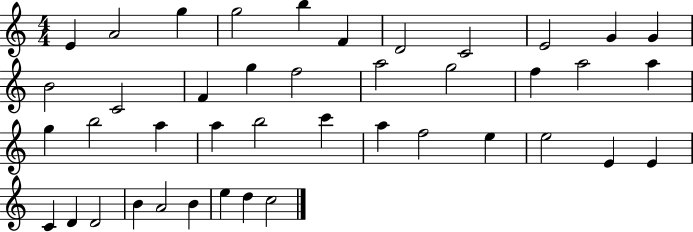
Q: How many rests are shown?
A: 0